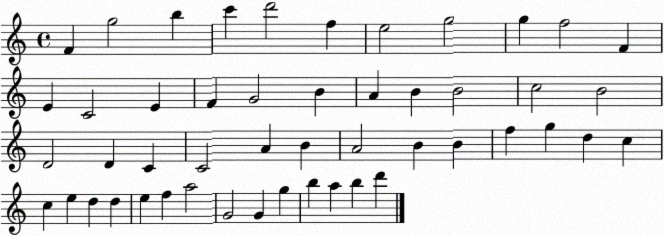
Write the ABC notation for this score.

X:1
T:
M:C
L:1/8
K:C
F2 g4 b2 | c'2 d'4 f2 | e4 g4 | g2 f4 F2 |
E2 C4 E2 | F2 G4 B2 | A2 B2 B4 | c4 B4 |
D4 D2 C2 | C4 A2 B2 | A4 B2 B2 | f2 g2 d2 c2 |
c2 e2 d2 d2 | e2 f2 a4 | G4 G2 g2 | b2 a2 b2 d'2 |]